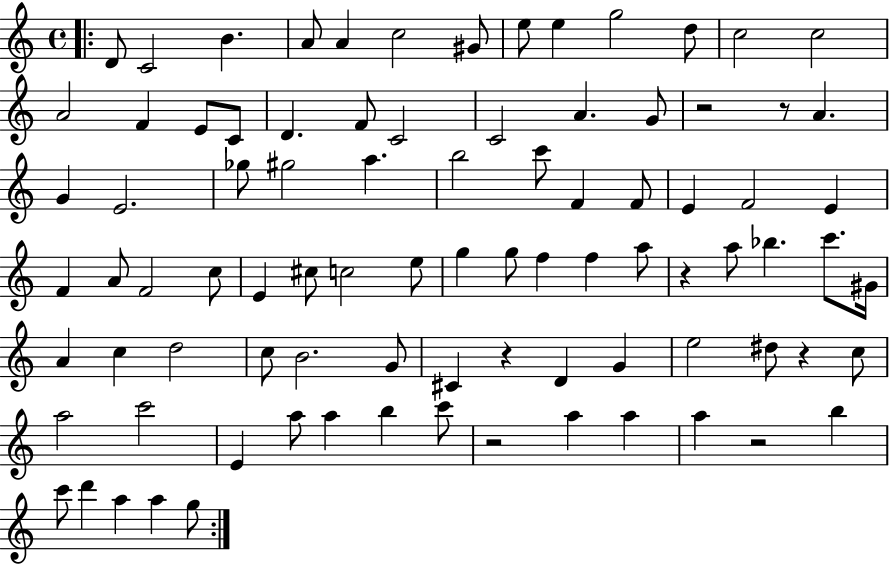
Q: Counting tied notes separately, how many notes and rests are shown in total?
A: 88